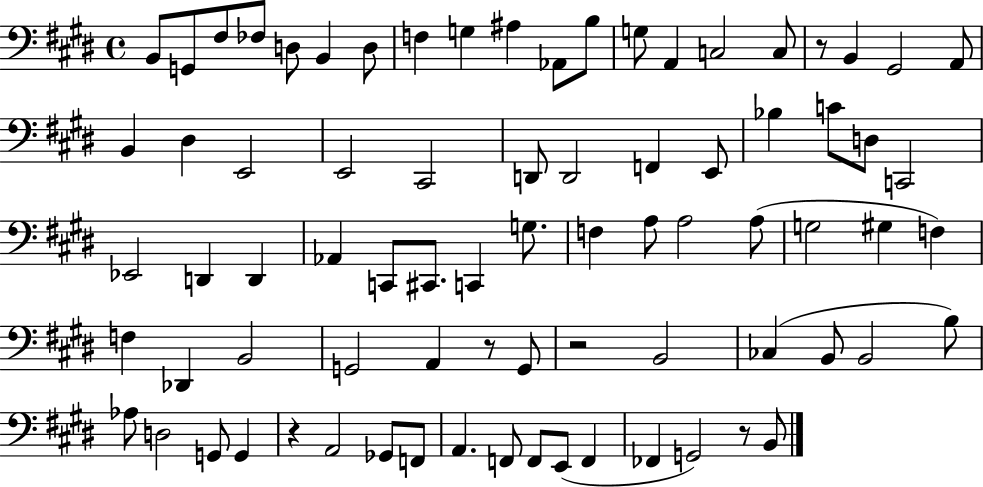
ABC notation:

X:1
T:
M:C
L:1/8
K:E clef=bass
B,, =G,, F, _F, =D, B,,2 =D, | =F,2 =G,2 ^A,2 _A,, B, | =G, A,,2 =C,4 =C, | z B,,2 G,,4 A,, |
B,,2 D,2 E,,4 | E,,4 C,,4 | =D,, =D,,4 =F,,2 E,, | _B,2 =C =D, =C,,4 |
_E,,4 =D,,2 =D,,2 | _A,,2 =C,, ^C,,3/2 =C,,2 =G,3/2 | =F,2 A, A,4 (A, | =G,4 ^G,2 =F,2) |
=F,2 _D,,2 B,,4 | =G,,4 A,,2 z =G,, | z4 B,,4 | (_C,2 B,, B,,4 B,) |
_A, =D,4 =G,, =G,,2 | z2 A,,4 _G,, =F,, | A,,3 =F,, =F,, (E,, =F,,2 | _F,,2 =G,,4) z B,, |]